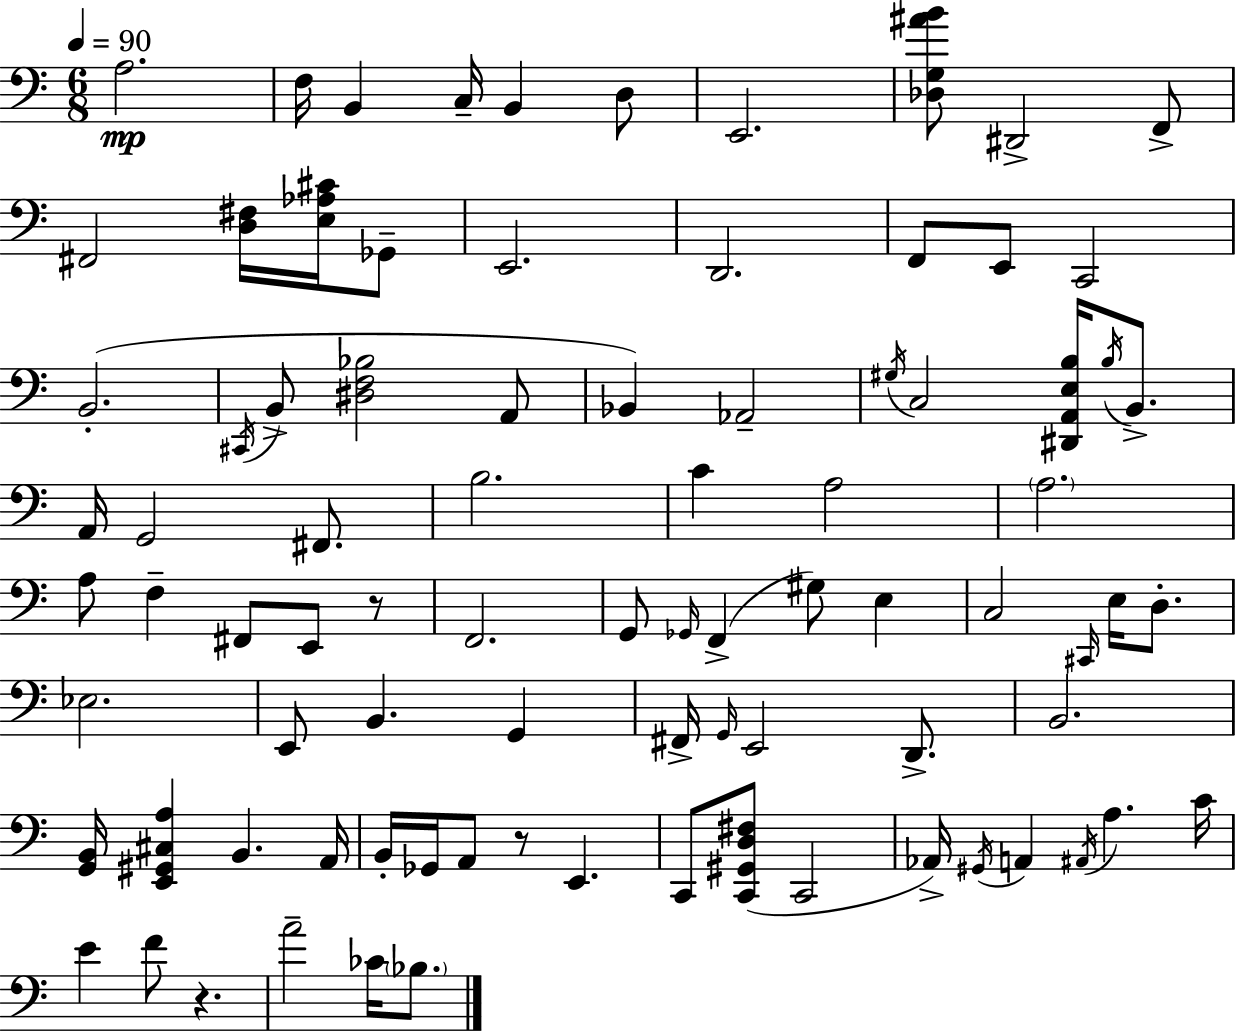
X:1
T:
M:6/8
L:1/8
Q:1/4=90
K:Am clef=bass
!mp!A,6 | F,/2 B,,2 !tenuto!C,/2 B,,2 D, | E,,6 | [_D,G,^AB] !accent!^D,,4 !accent!F,, |
^F,,4 [D,^F,]/2 [E,_A,^C]/2 !tenuto!_G,, | E,,6 | D,,6 | F,, E,, C,,4 |
(.B,,6 | {/^C,,/2} !accent!B,, [^D,F,_B,]4 A,, | _B,,2) !tenuto!_A,,4 | {/^G,/2} C,4 [^D,,A,,E,B,]/2 {/B,/2} !accent!B,,3/2 |
A,,/2 G,,4 ^F,,3/2 | B,6 | C2 A,4 | A,6 |
A, !tenuto!F,2 ^F,, E,, z | F,,6 | G,, {_G,,/2} (!accent!F,,2 ^G,) E,2 | C,4 {^C,,/2} E,/2 .D,3/2 |
_E,6 | E,, B,,3 G,,2 | !accent!^F,,/2 {G,,/2} E,,4 !accent!D,,3/2 | B,,6 |
[G,,B,,]/2 [E,,^G,,^C,A,]2 B,,3 A,,/2 | .B,,/2 _G,,/2 A,, z E,,3 | C,, ([C,,^G,,D,^F,] C,,4 | !accent!_A,,/2) {/^G,,/2} =A,,2 {/^A,,/2} =A,3 C/2 |
E2 F z3 | !tenuto!A4 _C/2 _B,3/2 |]